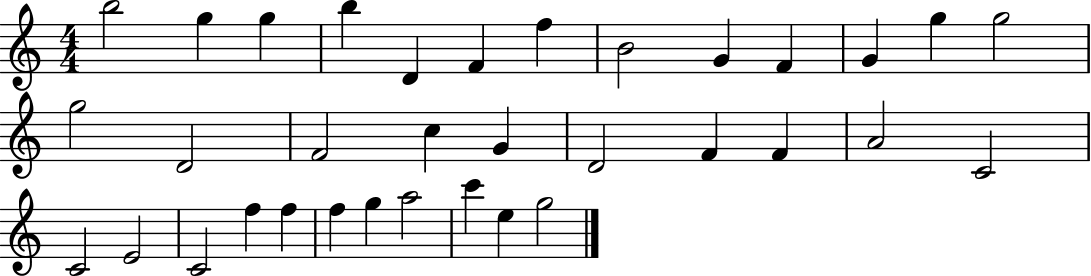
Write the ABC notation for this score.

X:1
T:
M:4/4
L:1/8
K:C
b4 g2 g2 | b2 D2 F2 f2 | B4 G2 F2 | G2 g2 g4 |
g4 D4 | F4 c2 G2 | D4 F2 F2 | A4 C4 |
C4 E4 | C4 f2 f2 | f2 g2 a4 | c'2 e2 g4 |]